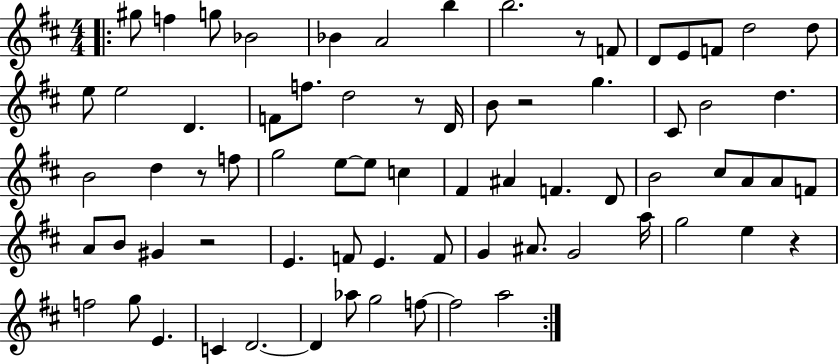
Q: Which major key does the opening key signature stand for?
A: D major